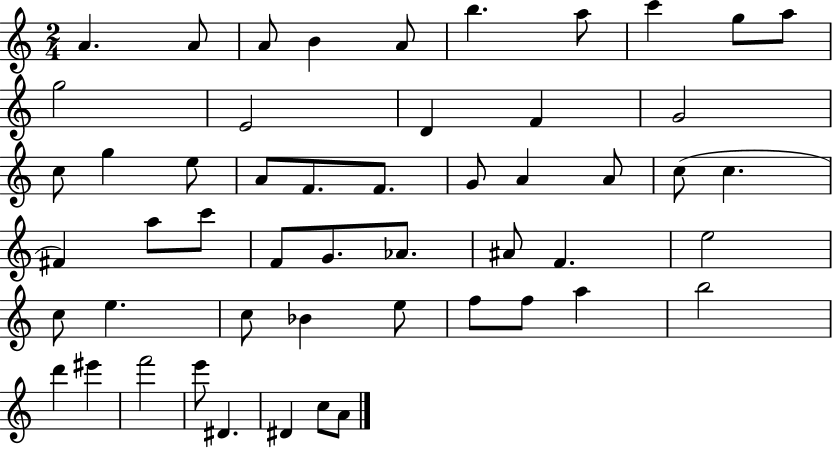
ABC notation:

X:1
T:
M:2/4
L:1/8
K:C
A3 A | A B2 A | b3 a | c'2 g a |
g4 | E4 | D2 F2 | G4 |
c g2 e | A F3/2 F3/2 | G A2 A | (c c3 |
^F2) a c' | F G3/2 _A3/2 | ^A F3 | e4 |
c e3 | c _B2 e | f f a2 | b4 |
d'2 ^e'2 | f'4 | e' ^D3 | ^D2 c A |]